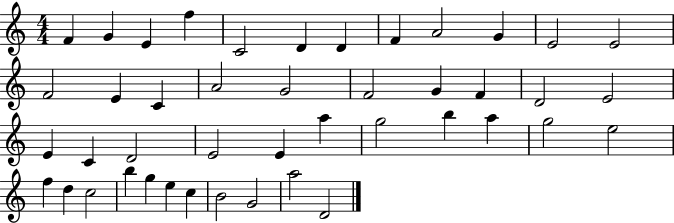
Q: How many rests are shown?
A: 0